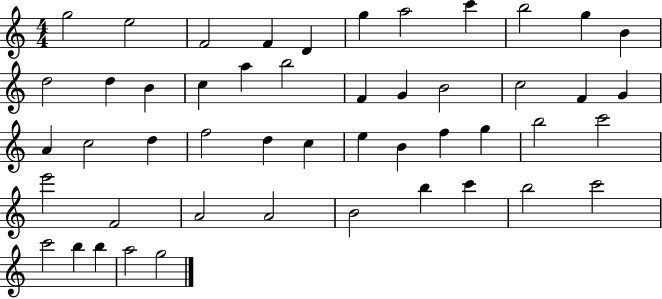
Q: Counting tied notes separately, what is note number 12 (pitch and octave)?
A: D5